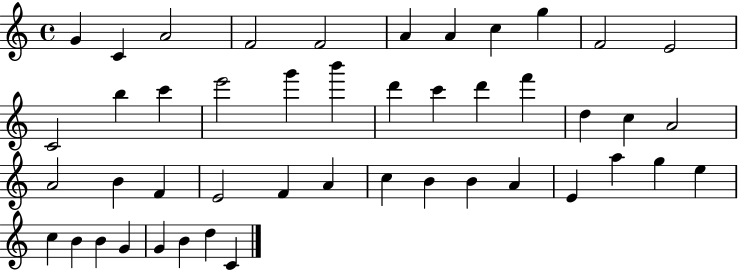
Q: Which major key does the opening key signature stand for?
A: C major